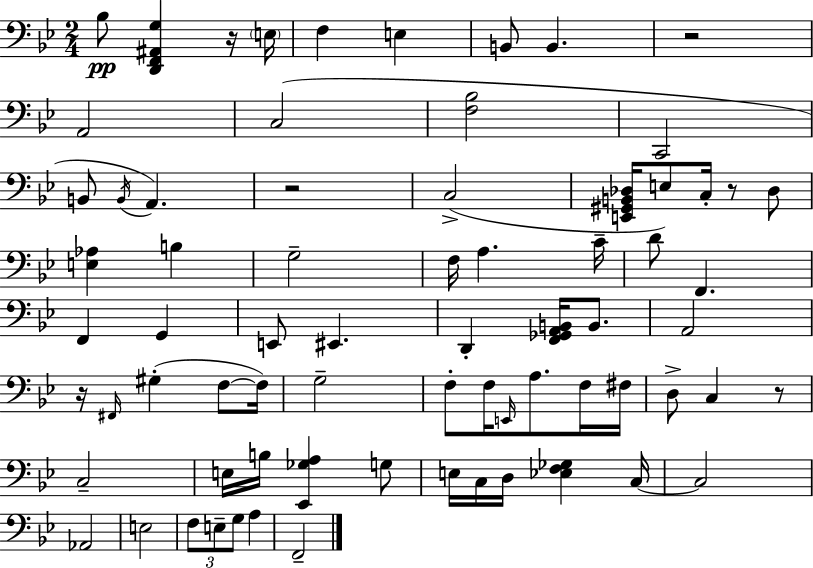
X:1
T:
M:2/4
L:1/8
K:Gm clef=bass
!pp!B, [D,,F,,^A,,G,]2 z/2 =E,/2 | F,2 =E,2 | =B,, =B,,3 | z4 |
A,,4 | (C,4 | [F,B,]4 | C,,4 |
=B,, {/=B,,/2} A,,3) | z4 | (!accent!C,4 | [=E,,^G,,=B,,_D,]/2 =E,) .C,/2 z _D, |
[=E,_A,]2 =B,2 | !tenuto!G,4 | F,/2 A,3 !tenuto!C/2 | D F,,3 |
F,,2 G,,2 | =E,, ^E,,3 | .D,,2 [F,,_G,,A,,=B,,]/2 =B,,3/2 | A,,4 |
z/2 {^F,,/2} (.^G,2 =F,- =F,/2) | !tenuto!G,4 | .F, F,/2 {=E,,/2} A,3/2 F,/2 ^F,/2 | !accent!D, C,2 z |
!tenuto!C,4 | =E,/2 =B,/2 [_E,,_G,A,]2 =G, | =E,/2 C,/2 D,/2 [_E,F,_G,]2 C,/2- | C,4 |
_A,,4 | =E,4 | (3F, !tenuto!=E, G, A,2 | !tenuto!F,,4 |]